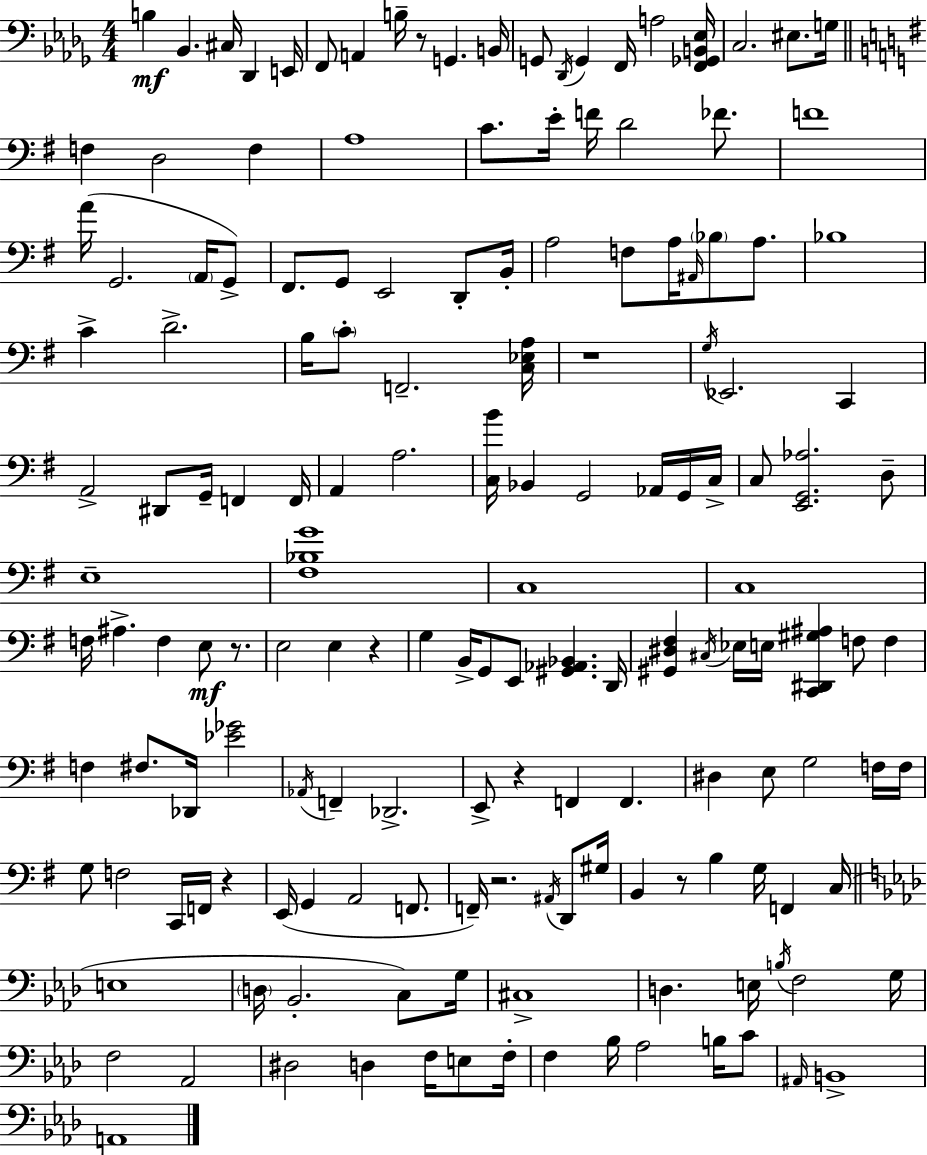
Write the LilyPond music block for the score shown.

{
  \clef bass
  \numericTimeSignature
  \time 4/4
  \key bes \minor
  b4\mf bes,4. cis16 des,4 e,16 | f,8 a,4 b16-- r8 g,4. b,16 | g,8 \acciaccatura { des,16 } g,4 f,16 a2 <f, ges, b, ees>16 | c2. eis8. g16 | \break \bar "||" \break \key g \major f4 d2 f4 | a1 | c'8. e'16-. f'16 d'2 fes'8. | f'1 | \break a'16( g,2. \parenthesize a,16 g,8->) | fis,8. g,8 e,2 d,8-. b,16-. | a2 f8 a16 \grace { ais,16 } \parenthesize bes8 a8. | bes1 | \break c'4-> d'2.-> | b16 \parenthesize c'8-. f,2.-- <c ees a>16 | r1 | \acciaccatura { g16 } ees,2. c,4 | \break a,2-> dis,8 g,16-- f,4 f,16 | a,4 a2. | <c b'>16 bes,4 g,2 aes,16 g,16 c16-> | c8 <e, g, aes>2. d8-- | \break e1-- | <fis bes g'>1 | c1 | c1 | \break f16 ais4.-> f4 e8\mf r8. | e2 e4 r4 | g4 b,16-> g,8 e,8 <gis, aes, bes,>4. d,16 | <gis, dis fis>4 \acciaccatura { cis16 } ees16 e16 <c, dis, gis ais>4 f8 f4 | \break f4 fis8. des,16 <ees' ges'>2 | \acciaccatura { aes,16 } f,4-- des,2.-> | e,8-> r4 f,4 f,4. | dis4 e8 g2 f16 f16 | \break g8 f2 c,16 f,16 r4 | e,16( g,4 a,2 f,8. | f,16--) r2. \acciaccatura { ais,16 } d,8 gis16 | b,4 r8 b4 g16 f,4 c16( | \break \bar "||" \break \key aes \major e1 | \parenthesize d16 bes,2.-. c8) g16 | cis1-> | d4. e16 \acciaccatura { b16 } f2 g16 | \break f2 aes,2 | dis2 d4 f16 e8 f16-. | f4 bes16 aes2 b16 c'8 | \grace { ais,16 } b,1-> | \break a,1 | \bar "|."
}